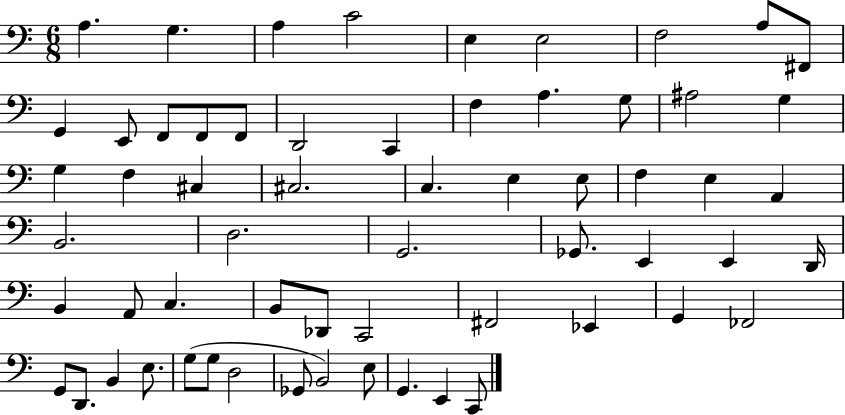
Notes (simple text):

A3/q. G3/q. A3/q C4/h E3/q E3/h F3/h A3/e F#2/e G2/q E2/e F2/e F2/e F2/e D2/h C2/q F3/q A3/q. G3/e A#3/h G3/q G3/q F3/q C#3/q C#3/h. C3/q. E3/q E3/e F3/q E3/q A2/q B2/h. D3/h. G2/h. Gb2/e. E2/q E2/q D2/s B2/q A2/e C3/q. B2/e Db2/e C2/h F#2/h Eb2/q G2/q Fb2/h G2/e D2/e. B2/q E3/e. G3/e G3/e D3/h Gb2/e B2/h E3/e G2/q. E2/q C2/e